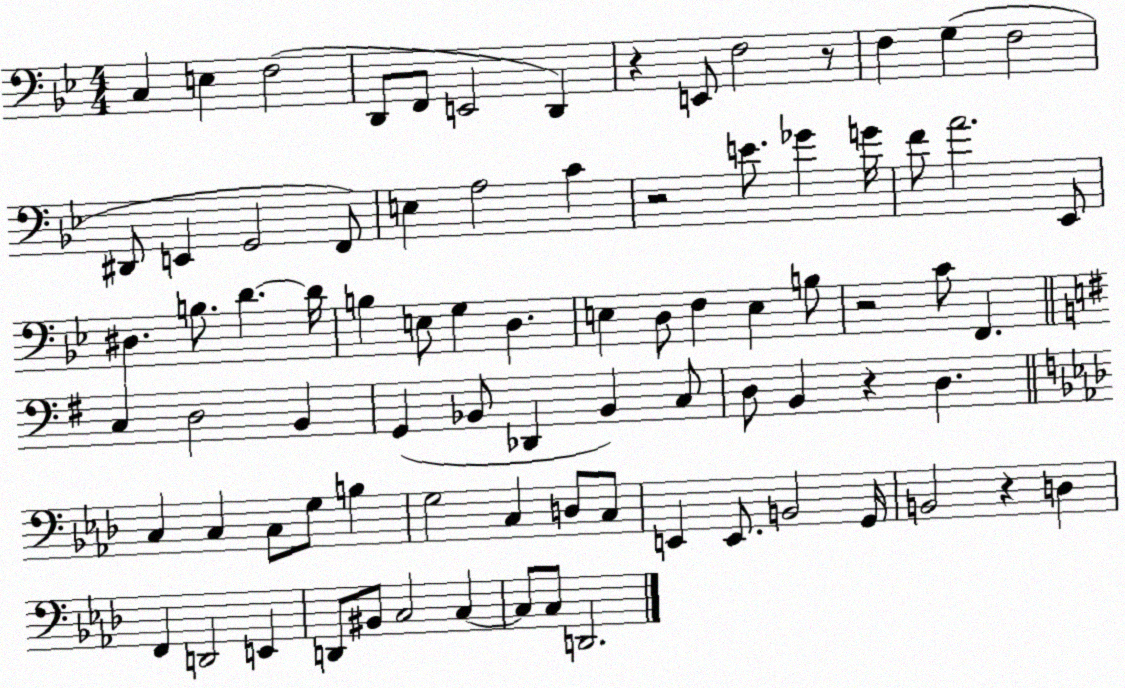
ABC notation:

X:1
T:
M:4/4
L:1/8
K:Bb clef=bass
C,2 =E,2 (F,4 | D,, F,, =E,,4 D,,2) | z2 =E,, F,4 z | F,2 (G,2 F,4 |
^D,, =E,,2 G,,4 F,,) | =E,2 A,4 C2 | z4 =E3/2 _G2 =G/2 | F A6 E,, |
^D,3 =B,3/2 =D3- =D/2 | =B,2 =E, G,2 D,3 | =E,2 D, F,2 =E,2 =B, | z4 C F,,3 ||
K:G clef=bass
C,2 D,4 B,,2 | (G,,2 _B,, _D,,2 _B,,2) C, | D, B,,2 z2 D,3 ||
K:Ab clef=bass
C,2 C,2 C, G, =B,2 | G,4 C,2 =D, C, | =E,,2 =E,,3/2 =B,,4 G,,/2 | =B,,4 z2 =D,2 |
F,,2 =D,,4 =E,,2 | =D,, ^B,, C,4 C,2- | C, C, =D,,6 |]